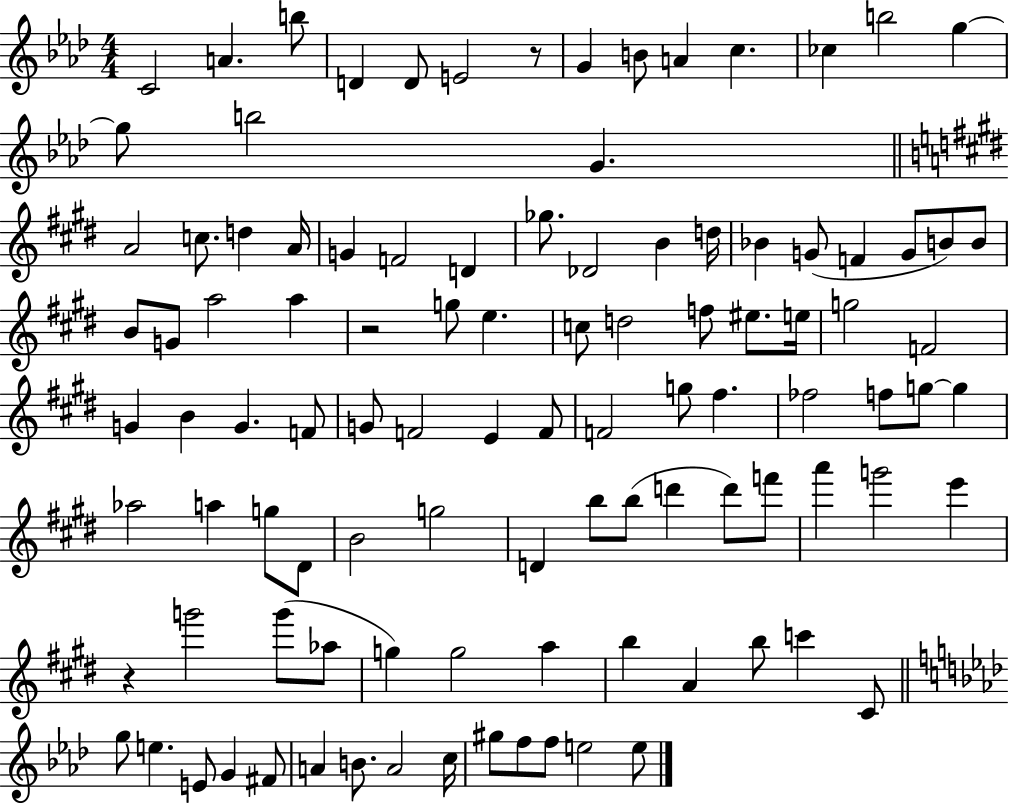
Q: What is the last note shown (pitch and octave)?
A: E5